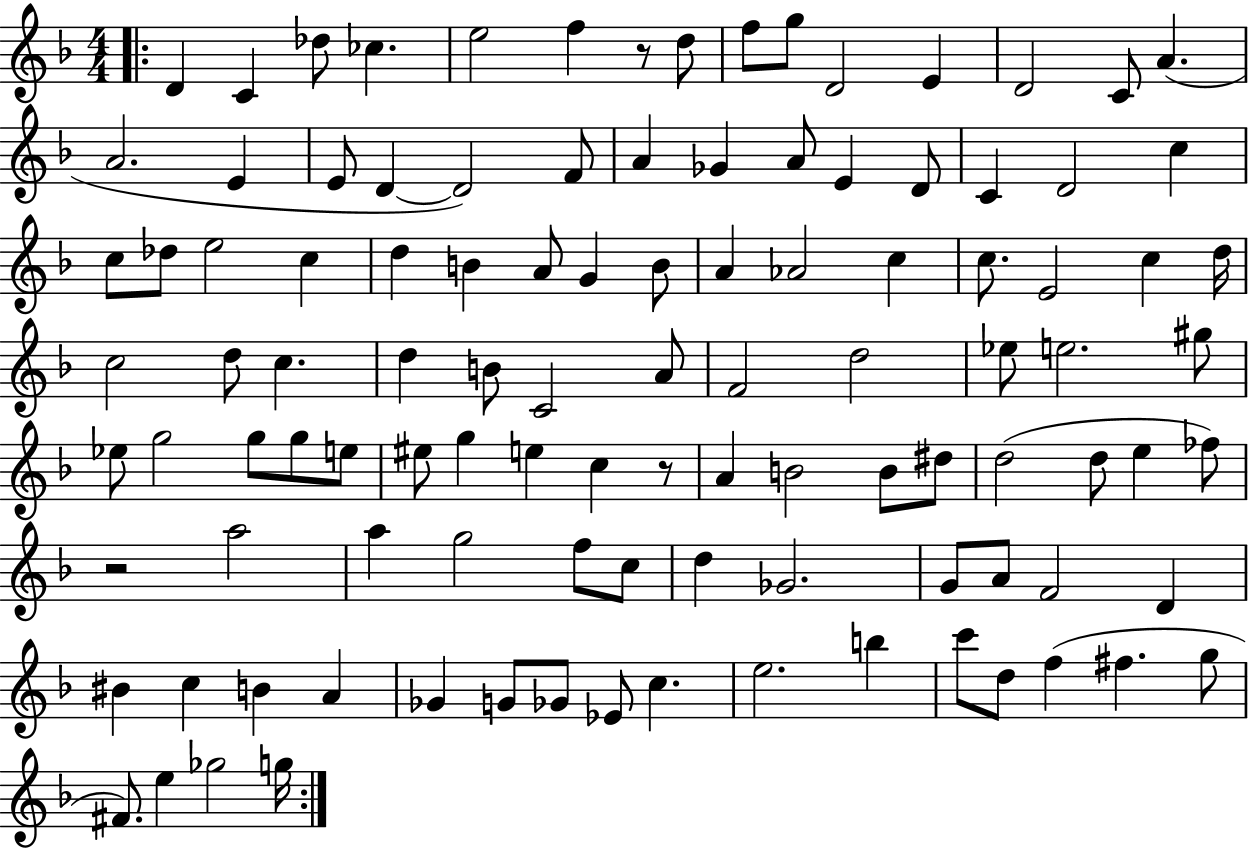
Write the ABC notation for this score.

X:1
T:
M:4/4
L:1/8
K:F
|: D2 C2 _d _c3 | e4 f2 z d | f g D4 E2 | D4 C (A3 |
A6 E2 | E D2- D4) F | A2 _G2 A E2 D | C2 D4 c2 |
c _d e4 c2 | d2 =B2 A G2 =B | A2 _A4 c2 | c3/2 E4 c2 d/2 |
c4 d c3 | d2 =B C4 A | F4 d4 | _e =e6 ^g |
_e g4 g g =e | ^e g2 =e2 c2 z | A2 =B4 =B ^d | (d4 d e2 _f) |
z4 a4 | a2 g4 f c | d2 _G6 | G A F4 D2 |
^B2 c2 =B2 A2 | _G2 =G _G _E c3 | e6 =b2 | c' d (f2 ^f3 g |
^F3/2) e2 _g4 =g/2 :|